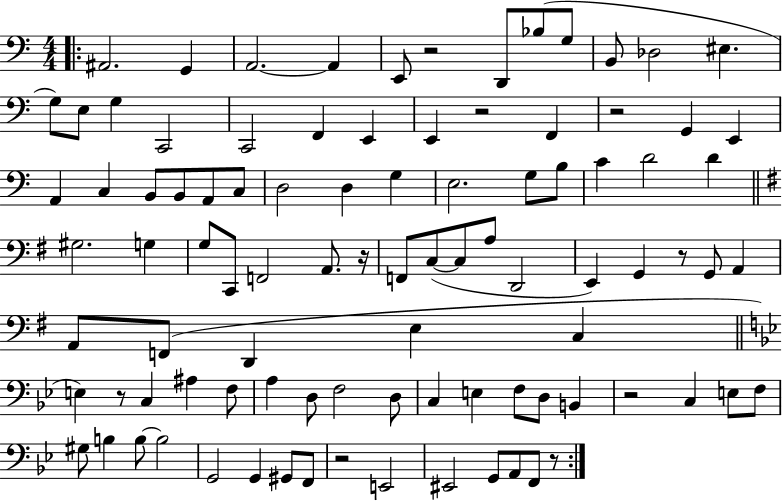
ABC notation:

X:1
T:
M:4/4
L:1/8
K:C clef=bass
|: ^A,,6 G,,2 | A,,6- A,,2 | E,, z4 D,, (_B, G, | B,, _D,4 ^E,3 |
G,) E, G,2 C,,4 | C,,4 F,,2 E,,2 | E,,2 z4 F,,2 | z4 G,,2 E,,2 |
A,,2 C,2 B,, B,, A,, C, | D,4 D,2 G,2 | E,6 G, B, | C2 D4 D2 ||
K:G clef=bass
^G,6 =G,2 | G, C,, =F,,4 A,,3/2 z/2 | =F,, (C,- C, A, D,,4 | E,,2) G,,2 z G,, A,,2 |
A,, (=F,, D,,2 E,2 C,2 ||
K:Bb clef=bass
=E,2) z C,2 ^A,2 F, | A,2 D, F,4 D, | C,2 =E,2 F, D, =B,,2 | z4 C,2 =E, F, |
^G, =B,2 =B,- =B,4 | G,,4 G,,2 ^G,, F,, | z4 =E,,4 | ^E,,4 G,, A,, F,, z :|